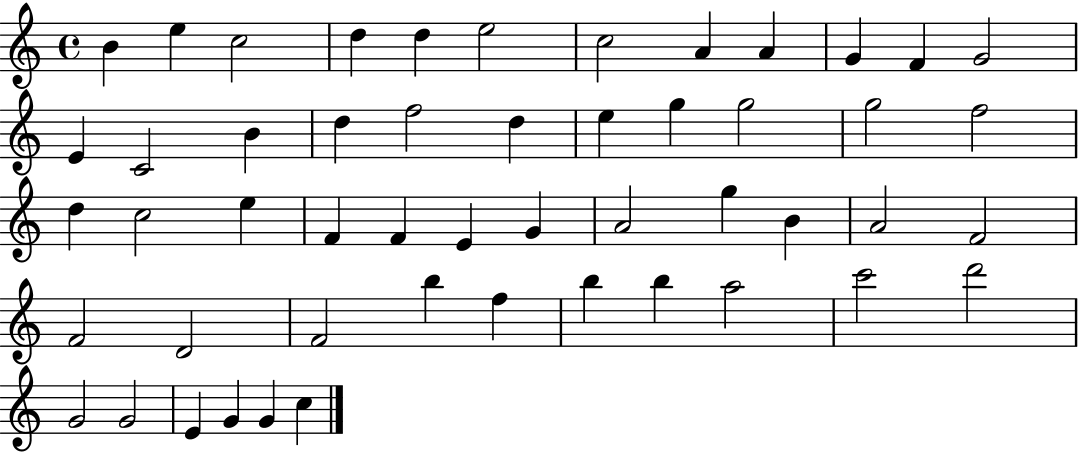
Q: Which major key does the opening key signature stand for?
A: C major